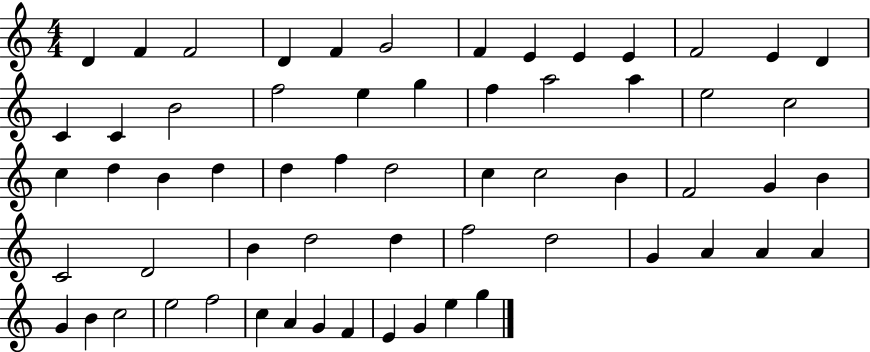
{
  \clef treble
  \numericTimeSignature
  \time 4/4
  \key c \major
  d'4 f'4 f'2 | d'4 f'4 g'2 | f'4 e'4 e'4 e'4 | f'2 e'4 d'4 | \break c'4 c'4 b'2 | f''2 e''4 g''4 | f''4 a''2 a''4 | e''2 c''2 | \break c''4 d''4 b'4 d''4 | d''4 f''4 d''2 | c''4 c''2 b'4 | f'2 g'4 b'4 | \break c'2 d'2 | b'4 d''2 d''4 | f''2 d''2 | g'4 a'4 a'4 a'4 | \break g'4 b'4 c''2 | e''2 f''2 | c''4 a'4 g'4 f'4 | e'4 g'4 e''4 g''4 | \break \bar "|."
}